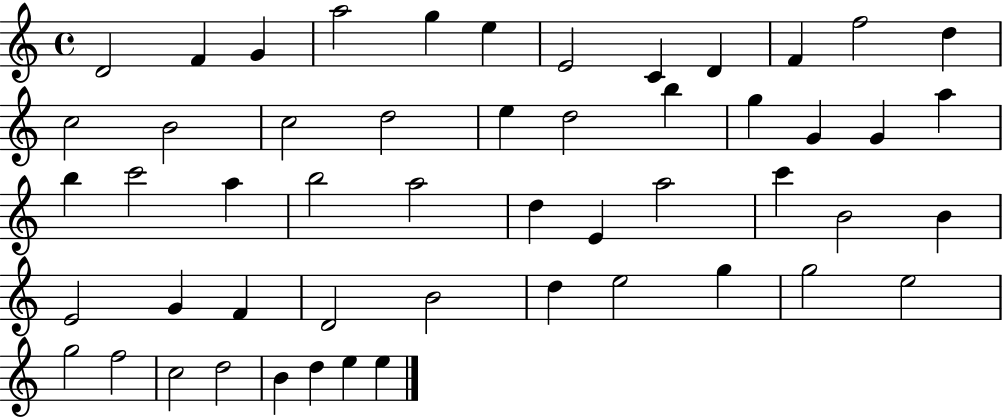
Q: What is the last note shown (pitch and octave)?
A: E5